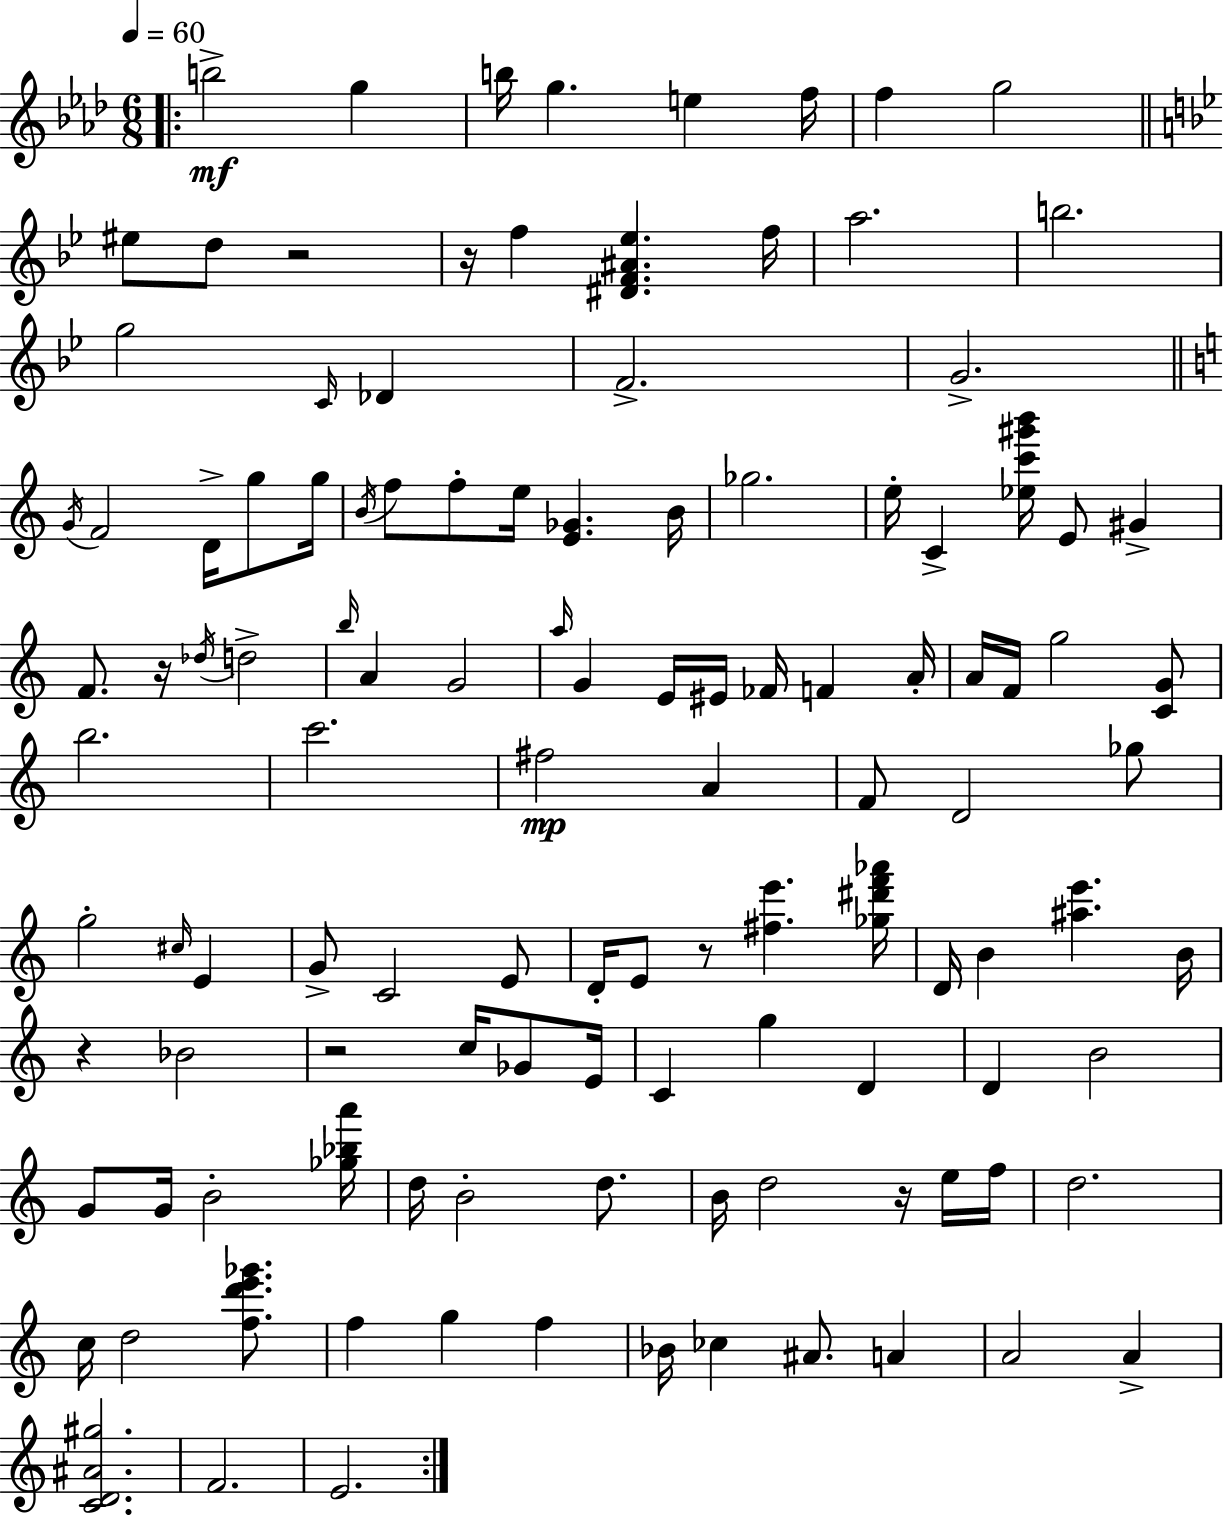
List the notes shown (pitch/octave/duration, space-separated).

B5/h G5/q B5/s G5/q. E5/q F5/s F5/q G5/h E#5/e D5/e R/h R/s F5/q [D#4,F4,A#4,Eb5]/q. F5/s A5/h. B5/h. G5/h {C4/s} Db4/q F4/h. G4/h. {G4/s} F4/h D4/s G5/e G5/s {B4/s} F5/e F5/e E5/s [E4,Gb4]/q. B4/s Gb5/h. E5/s C4/q [Eb5,C6,G#6,B6]/s E4/e G#4/q F4/e. R/s {Db5/s} D5/h {B5/s} A4/q G4/h {A5/s} G4/q E4/s E#4/s Fb4/s F4/q A4/s A4/s F4/s G5/h [C4,G4]/e B5/h. C6/h. F#5/h A4/q F4/e D4/h Gb5/e G5/h {C#5/s} E4/q G4/e C4/h E4/e D4/s E4/e R/e [F#5,E6]/q. [Gb5,D#6,F6,Ab6]/s D4/s B4/q [A#5,E6]/q. B4/s R/q Bb4/h R/h C5/s Gb4/e E4/s C4/q G5/q D4/q D4/q B4/h G4/e G4/s B4/h [Gb5,Bb5,A6]/s D5/s B4/h D5/e. B4/s D5/h R/s E5/s F5/s D5/h. C5/s D5/h [F5,D6,E6,Gb6]/e. F5/q G5/q F5/q Bb4/s Cb5/q A#4/e. A4/q A4/h A4/q [C4,D4,A#4,G#5]/h. F4/h. E4/h.